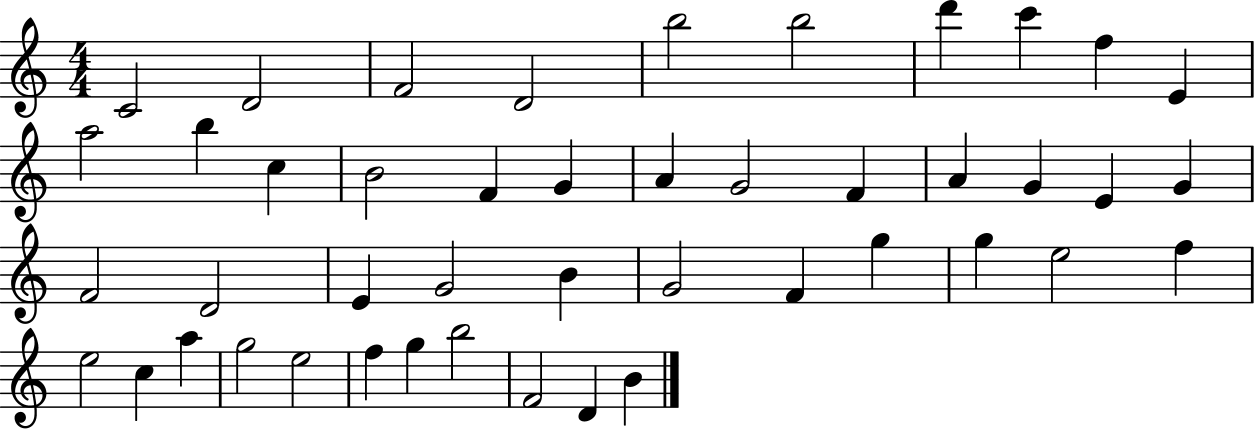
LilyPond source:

{
  \clef treble
  \numericTimeSignature
  \time 4/4
  \key c \major
  c'2 d'2 | f'2 d'2 | b''2 b''2 | d'''4 c'''4 f''4 e'4 | \break a''2 b''4 c''4 | b'2 f'4 g'4 | a'4 g'2 f'4 | a'4 g'4 e'4 g'4 | \break f'2 d'2 | e'4 g'2 b'4 | g'2 f'4 g''4 | g''4 e''2 f''4 | \break e''2 c''4 a''4 | g''2 e''2 | f''4 g''4 b''2 | f'2 d'4 b'4 | \break \bar "|."
}